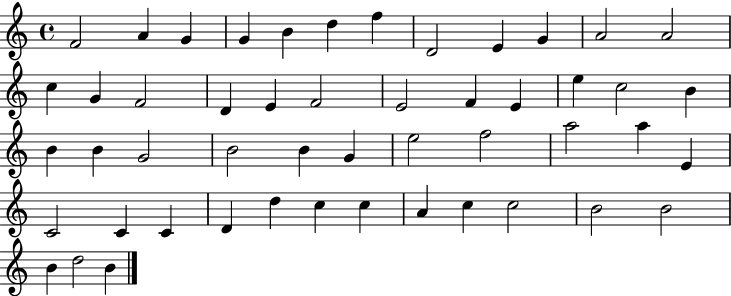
F4/h A4/q G4/q G4/q B4/q D5/q F5/q D4/h E4/q G4/q A4/h A4/h C5/q G4/q F4/h D4/q E4/q F4/h E4/h F4/q E4/q E5/q C5/h B4/q B4/q B4/q G4/h B4/h B4/q G4/q E5/h F5/h A5/h A5/q E4/q C4/h C4/q C4/q D4/q D5/q C5/q C5/q A4/q C5/q C5/h B4/h B4/h B4/q D5/h B4/q